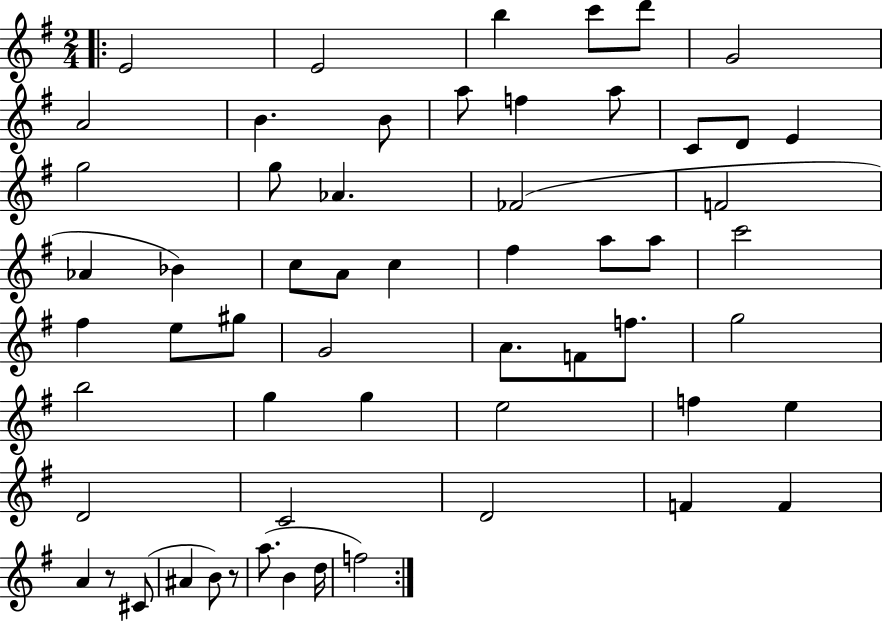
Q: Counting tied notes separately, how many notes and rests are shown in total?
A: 58